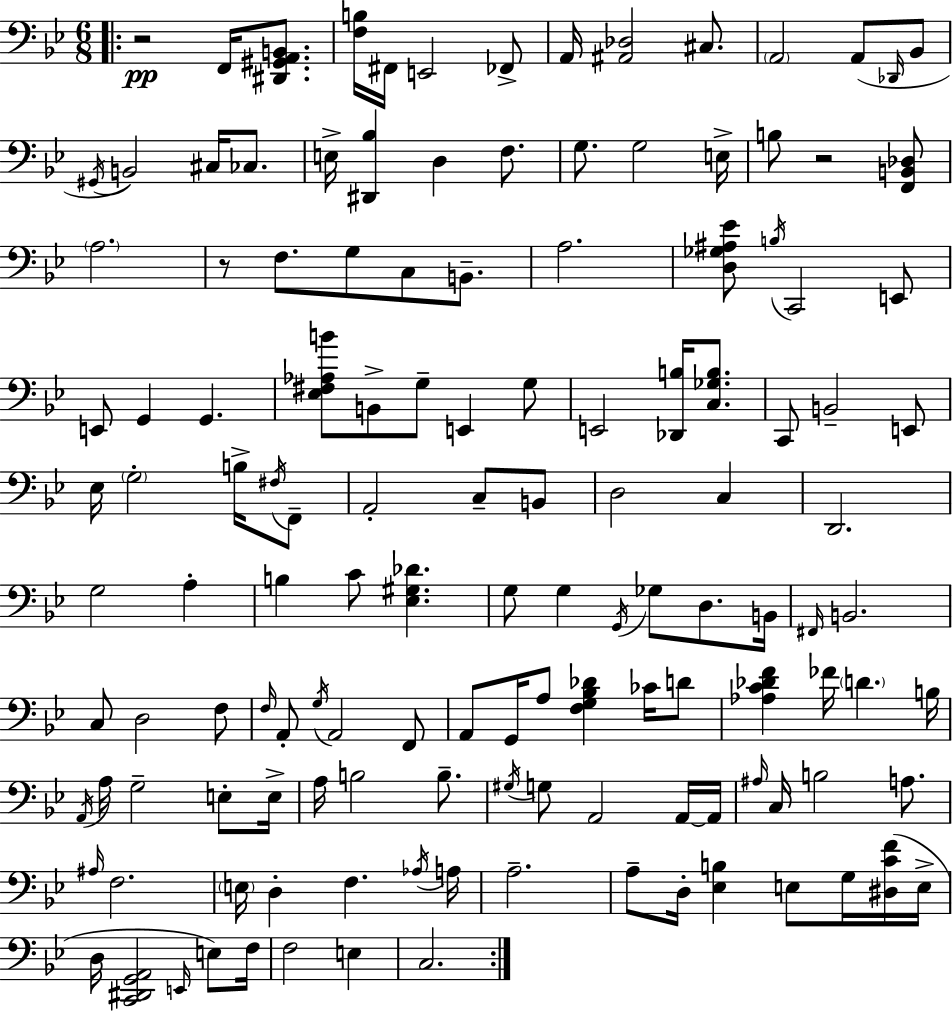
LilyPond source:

{
  \clef bass
  \numericTimeSignature
  \time 6/8
  \key g \minor
  \repeat volta 2 { \bar ".|:" r2\pp f,16 <dis, gis, a, b,>8. | <f b>16 fis,16 e,2 fes,8-> | a,16 <ais, des>2 cis8. | \parenthesize a,2 a,8( \grace { des,16 } bes,8 | \break \acciaccatura { gis,16 } b,2) cis16 ces8. | e16-> <dis, bes>4 d4 f8. | g8. g2 e16-> | b8 r2 <f, b, des>8 | \break \parenthesize a2. | r8 f8. g8 c8 b,8.-- | a2. | <d ges ais ees'>8 \acciaccatura { b16 } c,2 e,8 | \break e,8 g,4 g,4. | <ees fis aes b'>8 b,8-> g8-- e,4 g8 | e,2 <des, b>16 <c ges b>8. | c,8 b,2-- e,8 | \break ees16 \parenthesize g2-. b16-> \acciaccatura { fis16 } f,8-- | a,2-. c8-- b,8 | d2 c4 | d,2. | \break g2 a4-. | b4 c'8 <ees gis des'>4. | g8 g4 \acciaccatura { g,16 } ges8 d8. b,16 | \grace { fis,16 } b,2. | \break c8 d2 f8 | \grace { f16 } a,8-. \acciaccatura { g16 } a,2 f,8 | a,8 g,16 a8 <f g bes des'>4 ces'16 d'8 | <aes c' des' f'>4 fes'16 \parenthesize d'4. b16 | \break \acciaccatura { a,16 } a16 g2-- e8-. e16-> | a16 b2 b8.-- | \acciaccatura { gis16 } g8 a,2 a,16~ a,16 | \grace { ais16 } c16 b2 a8. | \break \grace { ais16 } f2. | \parenthesize e16 d4-. f4. \acciaccatura { aes16 } a16 | a2.-- | a8-- d16-. <ees b>4 e8 g16 <dis c' f'>16( e16-> | \break d16 <c, dis, g, a,>2 \grace { e,16 }) e8 f16 | f2 e4 | c2. | }
}